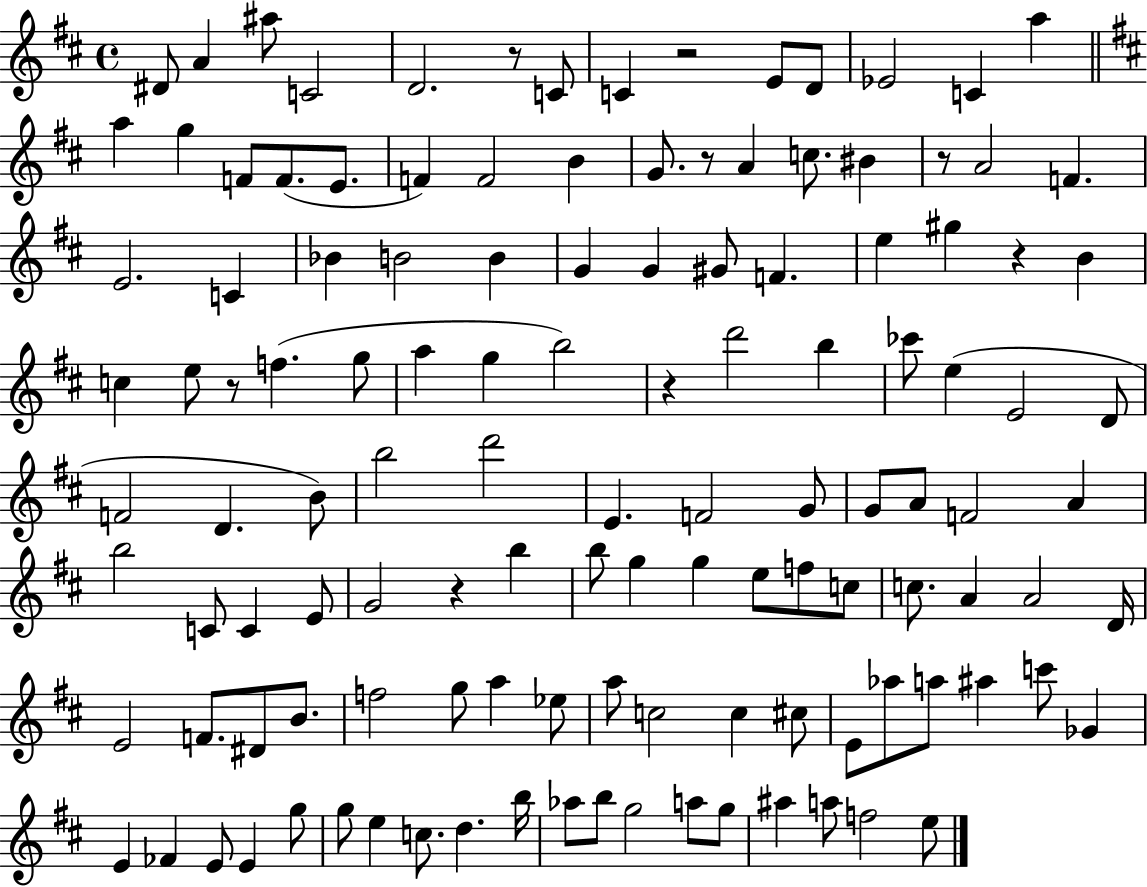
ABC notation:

X:1
T:
M:C
L:1/8
K:D
^D A2 ^a =C4 | D6 z =C | =C2 z4 E D | _E4 =C2 a2 ||
K:D
a2 g2 =F (=F3/2 E3/2 | =F2) =F4 B2 | G3/2 z A2 =c3/2 ^B2 | z A4 =F3 |
E6 =C2 | _B2 =B4 =B2 | G2 G2 ^G =F3 | e2 ^g2 z2 B2 |
=c2 e z (=f3 g | a2 g2 b4) | z2 d'4 b2 | _c' (e2 E4 D |
=F4 D3 B) | b4 d'4 | E3 =F4 G | G A =F4 A2 |
b4 =C =C2 E | G4 z2 b2 | b g2 g2 e =f =c | =c3/2 A2 A4 D/2 |
E4 =F3/2 ^D B3/2 | =f4 g a2 _e | a =c4 =c2 ^c | E _a =a ^a2 =c' _G2 |
E2 _F2 E E2 g | g e2 =c3/2 d3 b/2 | _a b g4 =a g | ^a2 =a =f4 e |]